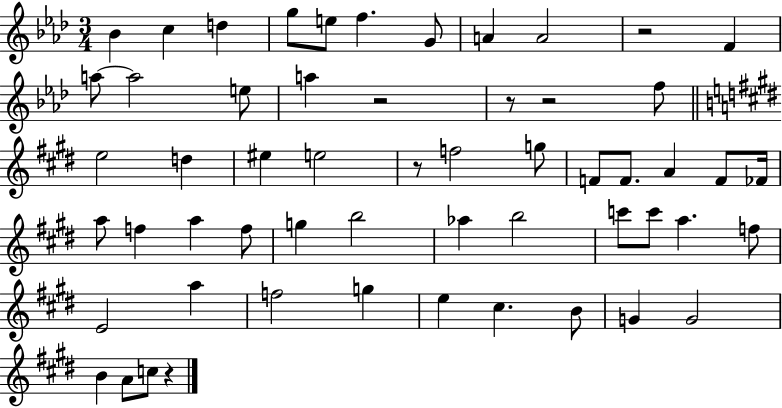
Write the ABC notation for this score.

X:1
T:
M:3/4
L:1/8
K:Ab
B2 c2 =d2 | g =e f3 G | =A2 =A4 | z4 F2 |
=a- =a4 =e | =a2 z4 | z z4 f ||
K:E
e4 =d2 | ^e2 =e4 | z =f4 =g | =F =F3/2 A2 =F _F/2 |
a =f2 a2 =f | =g2 b4 | _a2 b4 | =c' =c' a3 =f |
E4 a2 | =f4 =g2 | e2 c3 B | =G2 =G4 |
B2 A =c z2 |]